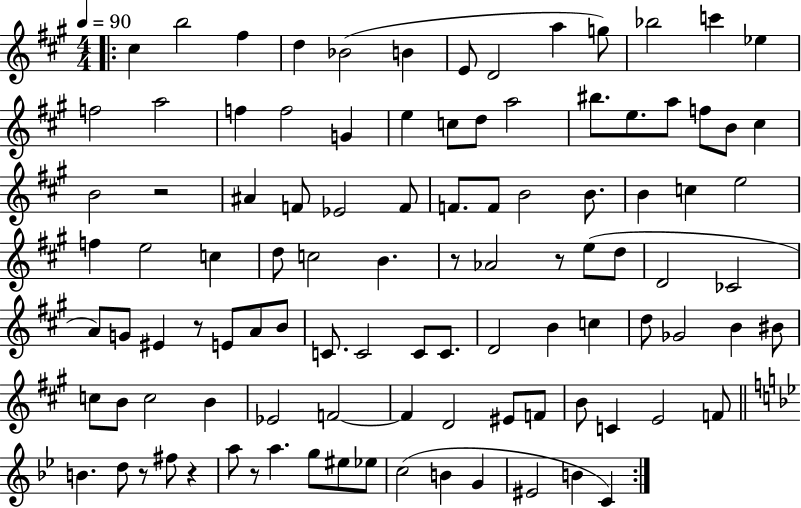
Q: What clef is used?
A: treble